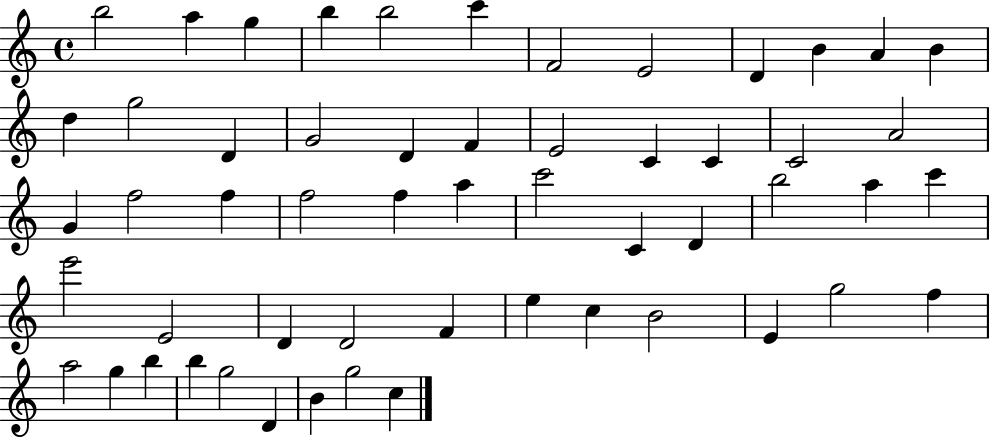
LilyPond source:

{
  \clef treble
  \time 4/4
  \defaultTimeSignature
  \key c \major
  b''2 a''4 g''4 | b''4 b''2 c'''4 | f'2 e'2 | d'4 b'4 a'4 b'4 | \break d''4 g''2 d'4 | g'2 d'4 f'4 | e'2 c'4 c'4 | c'2 a'2 | \break g'4 f''2 f''4 | f''2 f''4 a''4 | c'''2 c'4 d'4 | b''2 a''4 c'''4 | \break e'''2 e'2 | d'4 d'2 f'4 | e''4 c''4 b'2 | e'4 g''2 f''4 | \break a''2 g''4 b''4 | b''4 g''2 d'4 | b'4 g''2 c''4 | \bar "|."
}